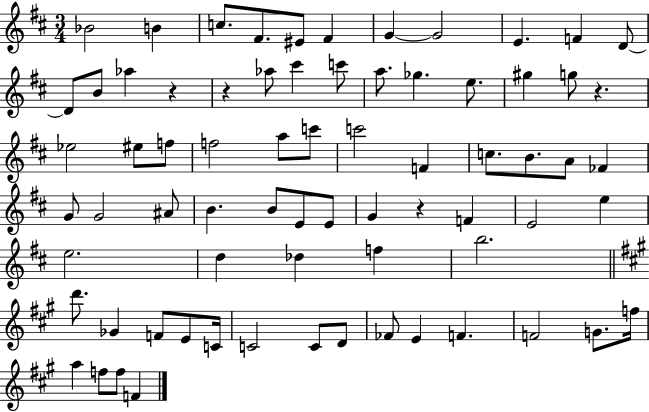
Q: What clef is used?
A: treble